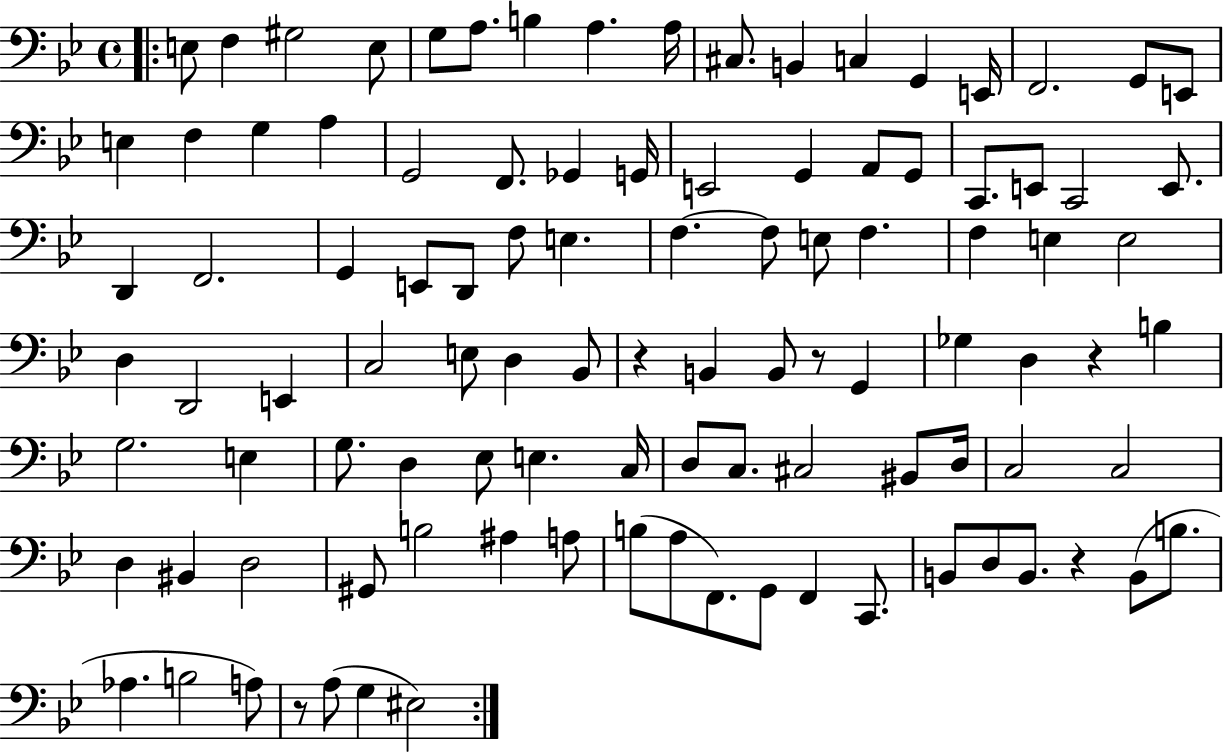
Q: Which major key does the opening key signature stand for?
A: Bb major